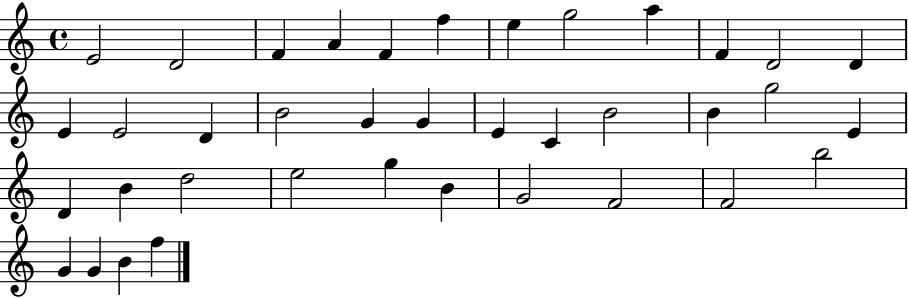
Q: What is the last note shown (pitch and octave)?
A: F5